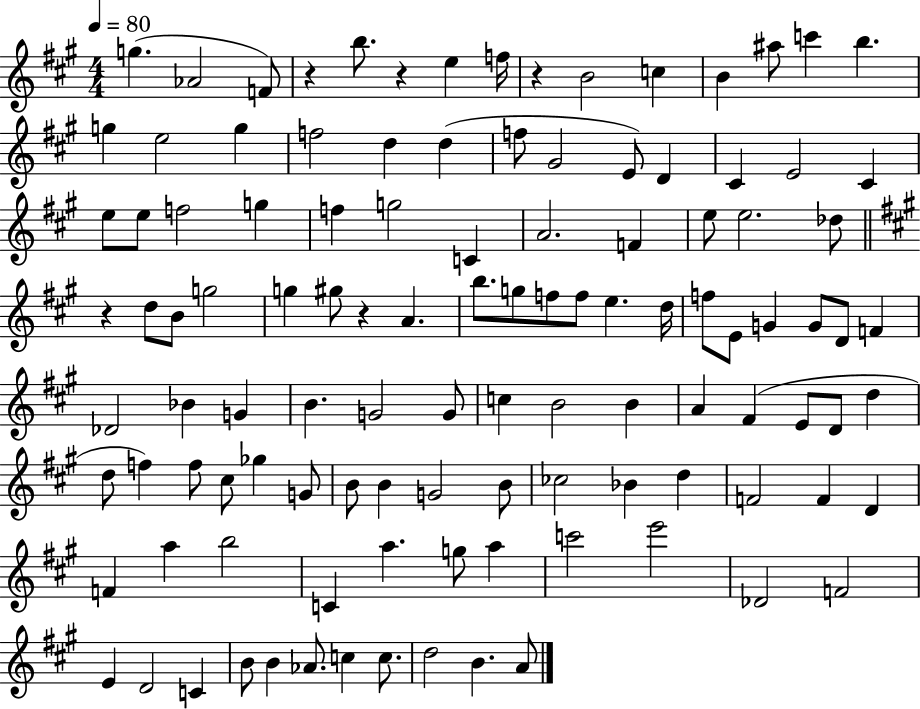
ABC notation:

X:1
T:
M:4/4
L:1/8
Q:1/4=80
K:A
(=g3 _A4 =F) | z2 b3/2 z2 e2 =f/2 | z2 B4 =c2 | B2 ^a =c'2 b3 |
=g2 e4 =g2 | =f4 d2 (d2 | =f G4 E) D2 | C2 E4 C2 |
e e =f4 =g2 | =f2 =g4 =C2 | A6 =F2 | e e6 _d ||
K:A
z2 d B =g4 | =g2 ^g z2 A3 | b3/2 =g =f =f e3 d/2 | =f E =G2 =G D =F2 |
_D4 _B2 =G2 | B3 =G4 =G | =c2 B4 B2 | A2 (F2 E D d2 |
d =f2) =f c _g2 =G | B B2 =G4 B | _c4 _B2 d2 | =F4 =F2 D2 |
=F2 a2 b4 | =C2 a3 =g a2 | =c'4 e'4 | _D4 =F4 |
E2 D4 =C2 | B B2 _A3/2 =c2 =c3/2 | d4 B3 A |]